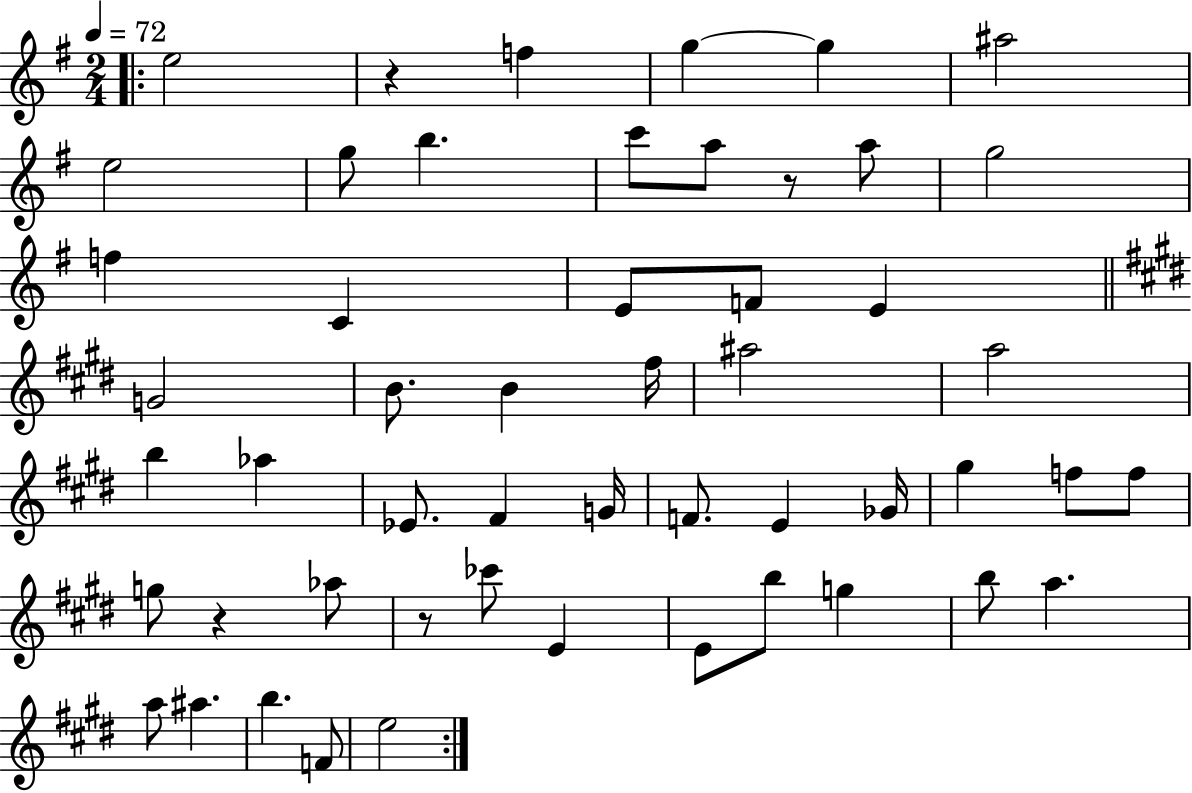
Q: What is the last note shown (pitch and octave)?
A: E5